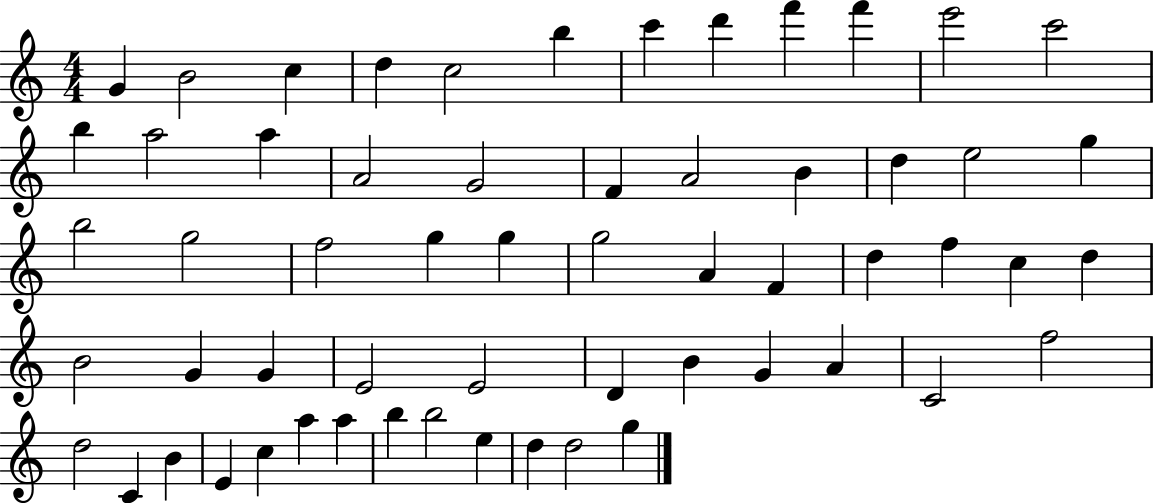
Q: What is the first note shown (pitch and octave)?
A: G4